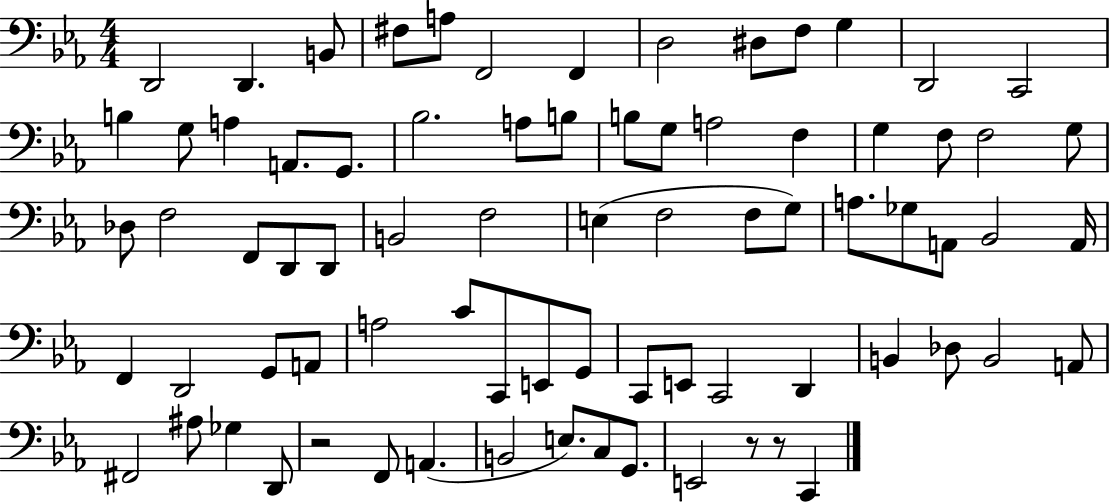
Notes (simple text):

D2/h D2/q. B2/e F#3/e A3/e F2/h F2/q D3/h D#3/e F3/e G3/q D2/h C2/h B3/q G3/e A3/q A2/e. G2/e. Bb3/h. A3/e B3/e B3/e G3/e A3/h F3/q G3/q F3/e F3/h G3/e Db3/e F3/h F2/e D2/e D2/e B2/h F3/h E3/q F3/h F3/e G3/e A3/e. Gb3/e A2/e Bb2/h A2/s F2/q D2/h G2/e A2/e A3/h C4/e C2/e E2/e G2/e C2/e E2/e C2/h D2/q B2/q Db3/e B2/h A2/e F#2/h A#3/e Gb3/q D2/e R/h F2/e A2/q. B2/h E3/e. C3/e G2/e. E2/h R/e R/e C2/q